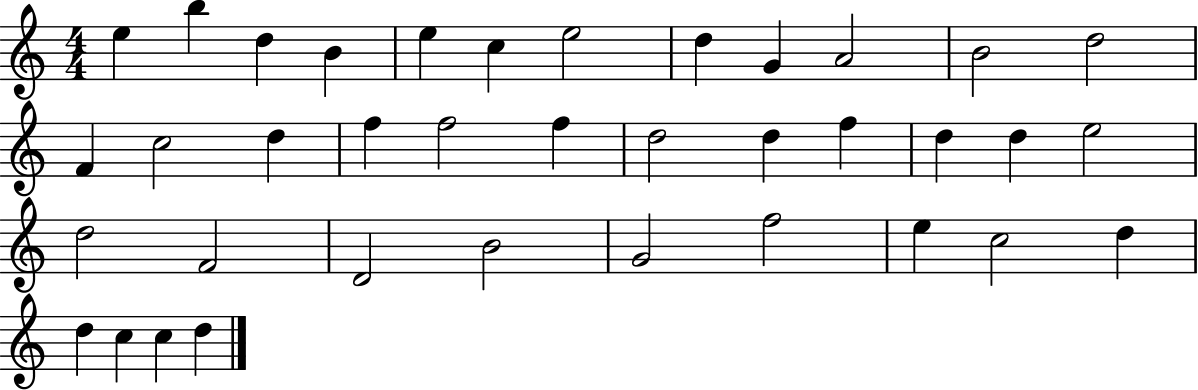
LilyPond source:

{
  \clef treble
  \numericTimeSignature
  \time 4/4
  \key c \major
  e''4 b''4 d''4 b'4 | e''4 c''4 e''2 | d''4 g'4 a'2 | b'2 d''2 | \break f'4 c''2 d''4 | f''4 f''2 f''4 | d''2 d''4 f''4 | d''4 d''4 e''2 | \break d''2 f'2 | d'2 b'2 | g'2 f''2 | e''4 c''2 d''4 | \break d''4 c''4 c''4 d''4 | \bar "|."
}